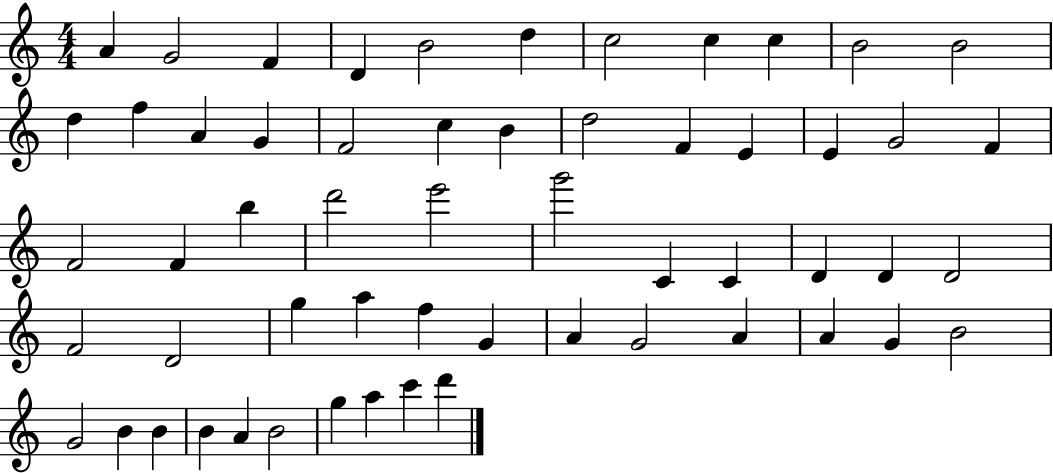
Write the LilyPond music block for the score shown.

{
  \clef treble
  \numericTimeSignature
  \time 4/4
  \key c \major
  a'4 g'2 f'4 | d'4 b'2 d''4 | c''2 c''4 c''4 | b'2 b'2 | \break d''4 f''4 a'4 g'4 | f'2 c''4 b'4 | d''2 f'4 e'4 | e'4 g'2 f'4 | \break f'2 f'4 b''4 | d'''2 e'''2 | g'''2 c'4 c'4 | d'4 d'4 d'2 | \break f'2 d'2 | g''4 a''4 f''4 g'4 | a'4 g'2 a'4 | a'4 g'4 b'2 | \break g'2 b'4 b'4 | b'4 a'4 b'2 | g''4 a''4 c'''4 d'''4 | \bar "|."
}